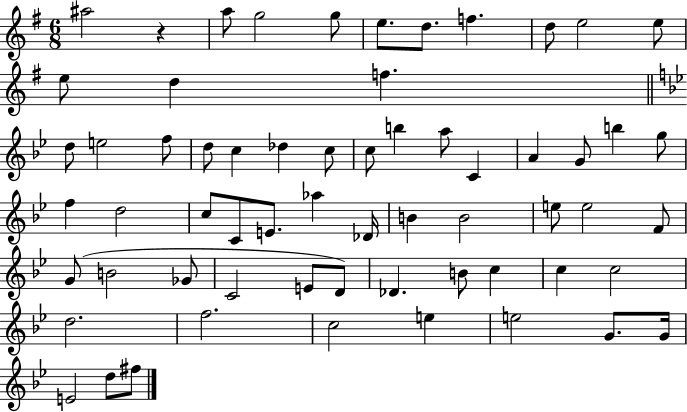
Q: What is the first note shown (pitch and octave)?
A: A#5